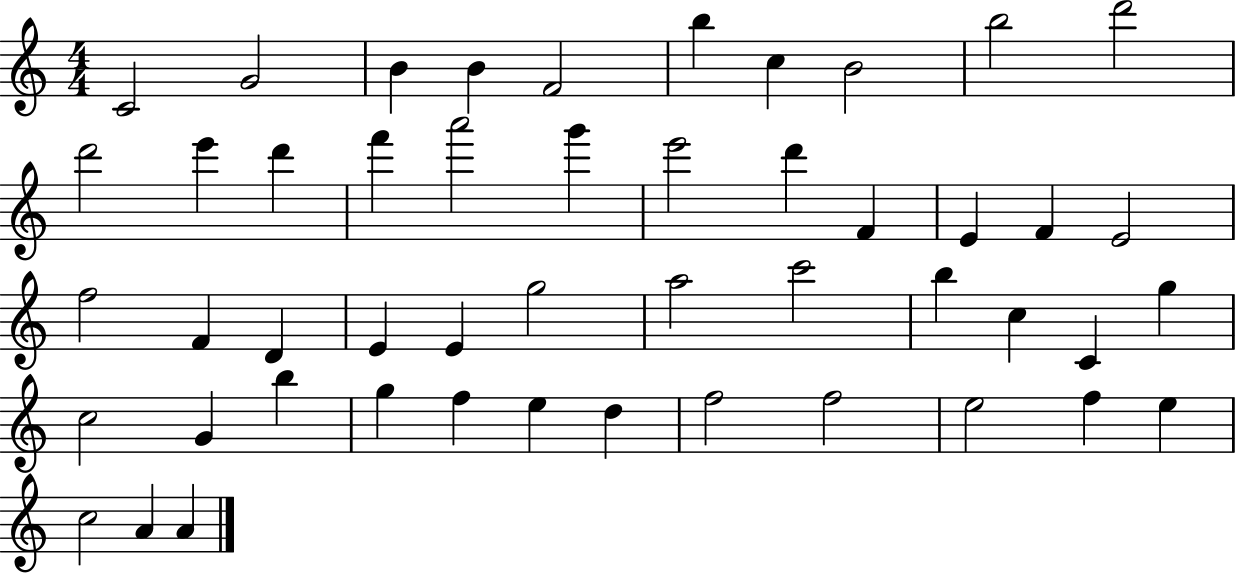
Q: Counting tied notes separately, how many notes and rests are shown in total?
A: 49